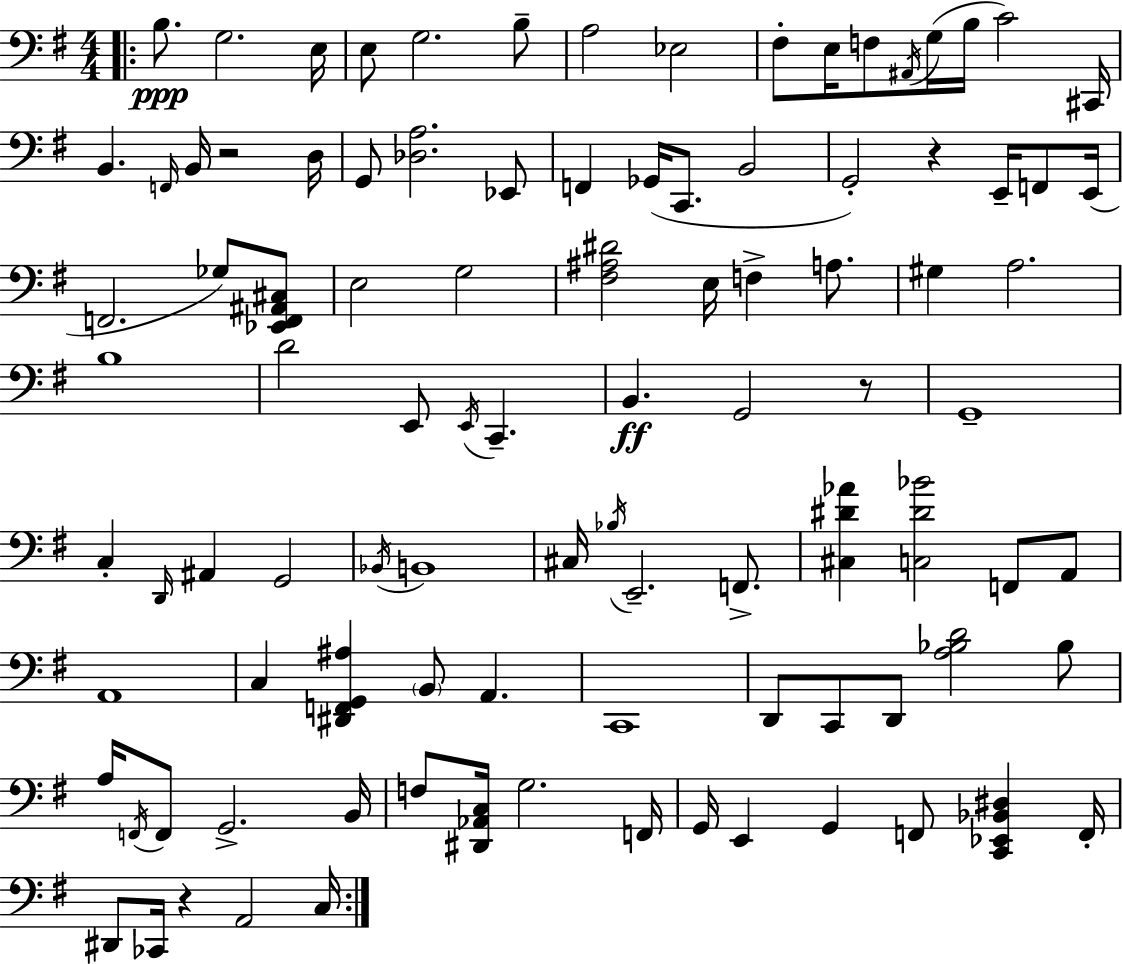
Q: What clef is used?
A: bass